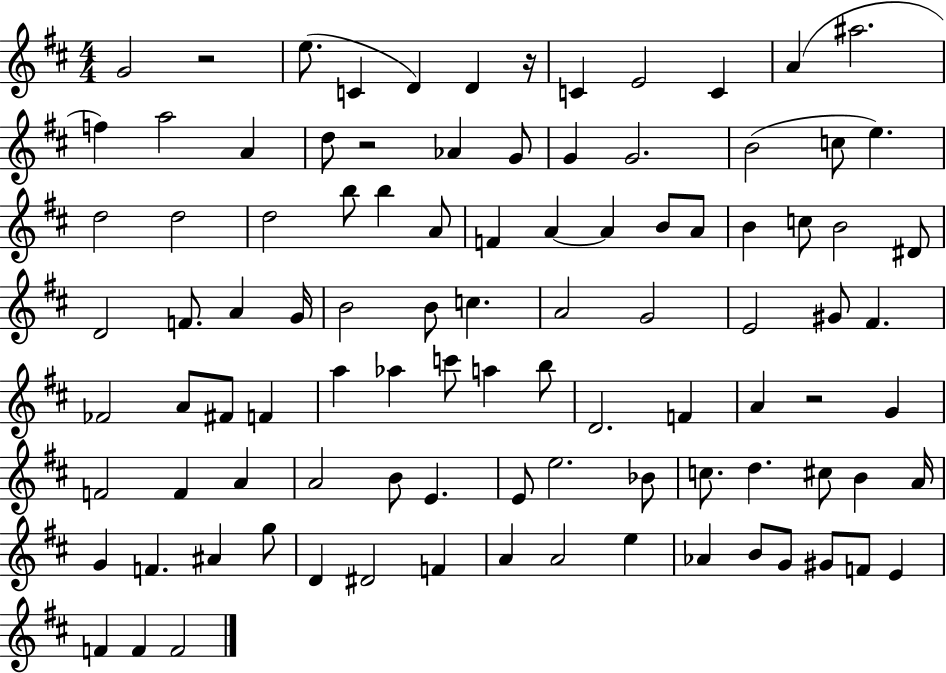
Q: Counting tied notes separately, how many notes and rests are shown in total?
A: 98